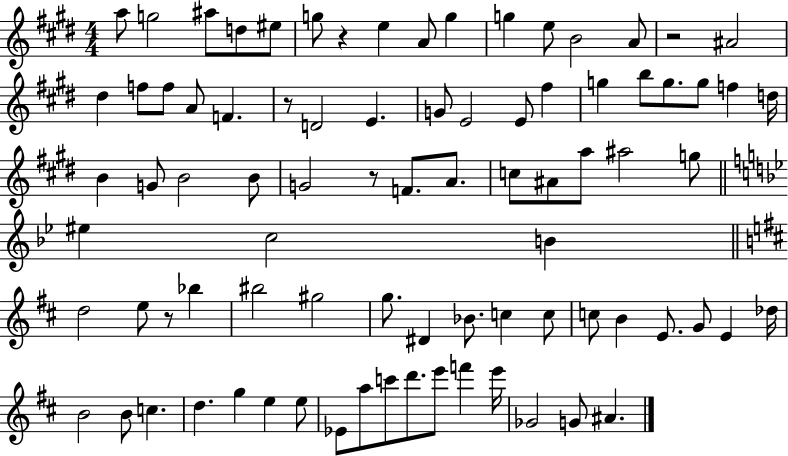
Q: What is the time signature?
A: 4/4